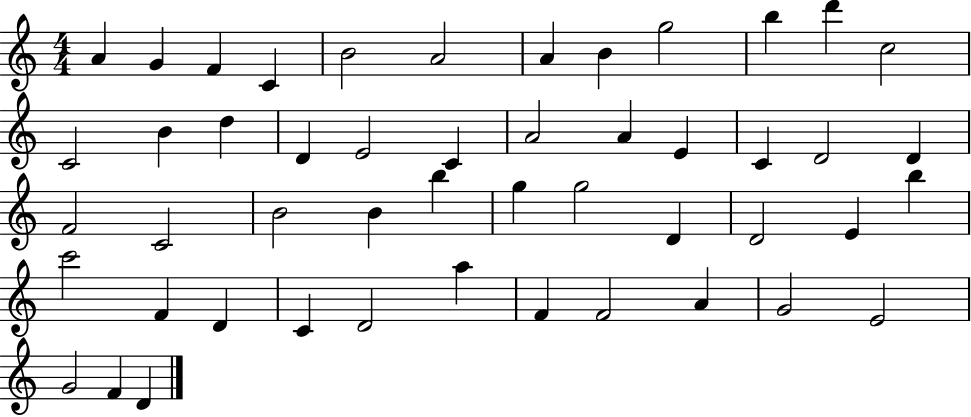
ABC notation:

X:1
T:
M:4/4
L:1/8
K:C
A2 G2 F2 C2 | B4 A4 | A2 B2 g4 | b2 d'2 c4 |
C4 B2 d2 | D2 E4 C2 | A4 A2 E2 | C2 D4 D2 |
F4 C4 | B4 B2 b2 | g2 g4 D2 | D4 E2 b2 |
c'4 F2 D2 | C2 D4 a2 | F2 F4 A2 | G4 E4 |
G4 F2 D2 |]